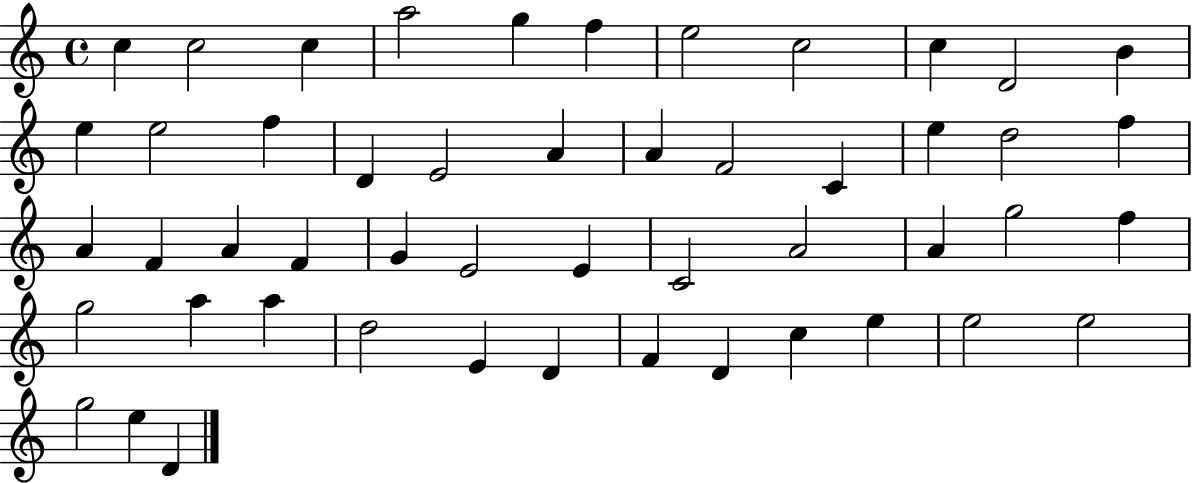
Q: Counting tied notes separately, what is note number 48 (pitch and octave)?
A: G5